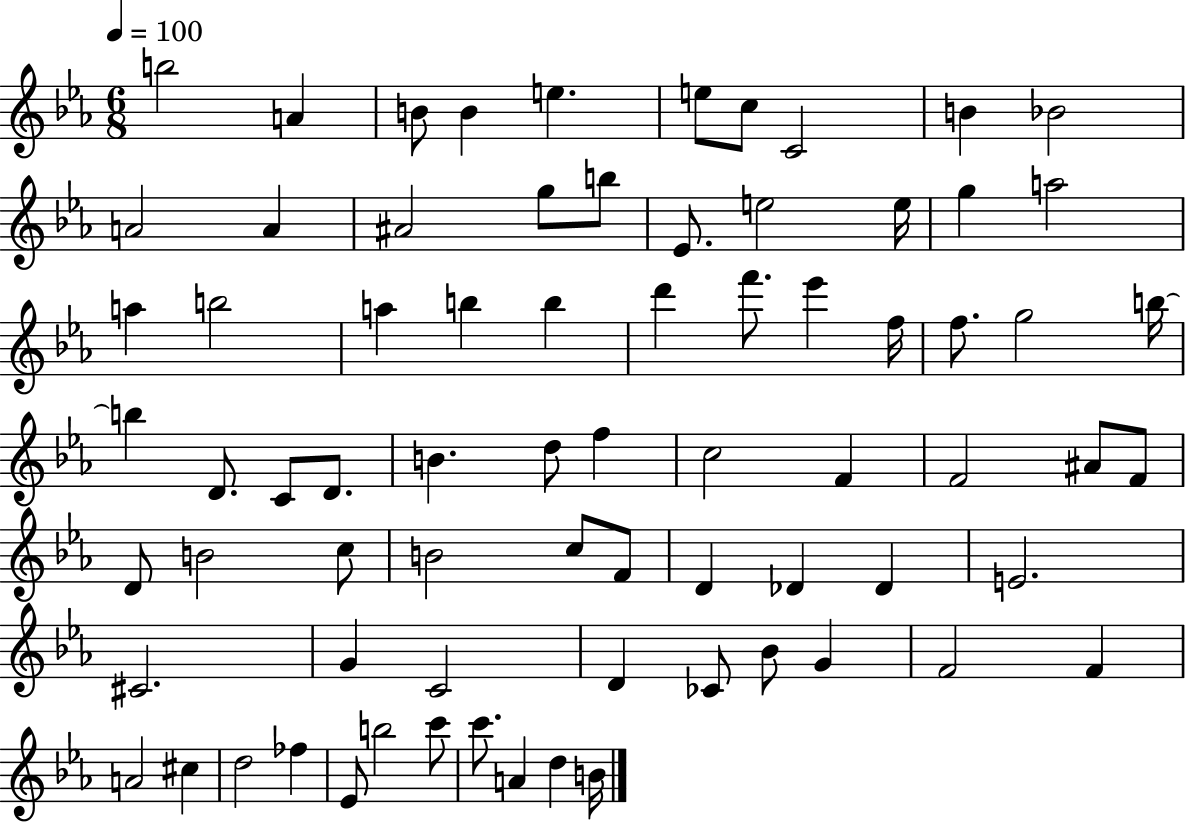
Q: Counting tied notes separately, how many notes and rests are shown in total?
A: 74